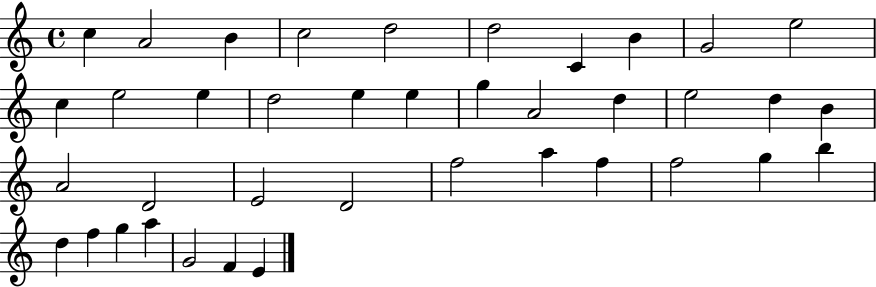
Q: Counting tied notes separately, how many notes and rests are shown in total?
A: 39